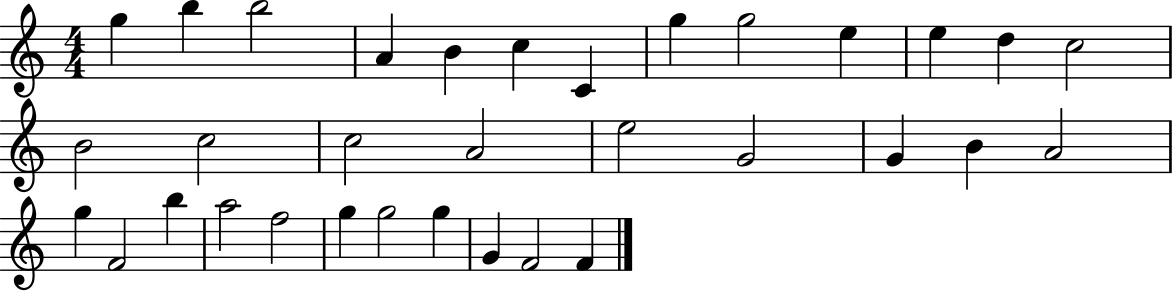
G5/q B5/q B5/h A4/q B4/q C5/q C4/q G5/q G5/h E5/q E5/q D5/q C5/h B4/h C5/h C5/h A4/h E5/h G4/h G4/q B4/q A4/h G5/q F4/h B5/q A5/h F5/h G5/q G5/h G5/q G4/q F4/h F4/q